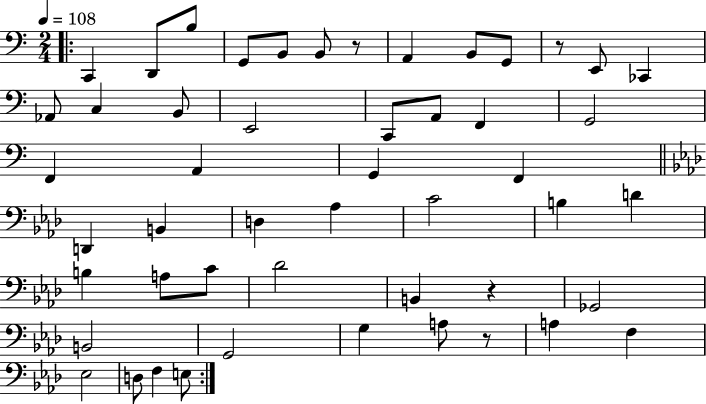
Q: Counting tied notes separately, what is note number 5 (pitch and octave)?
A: B2